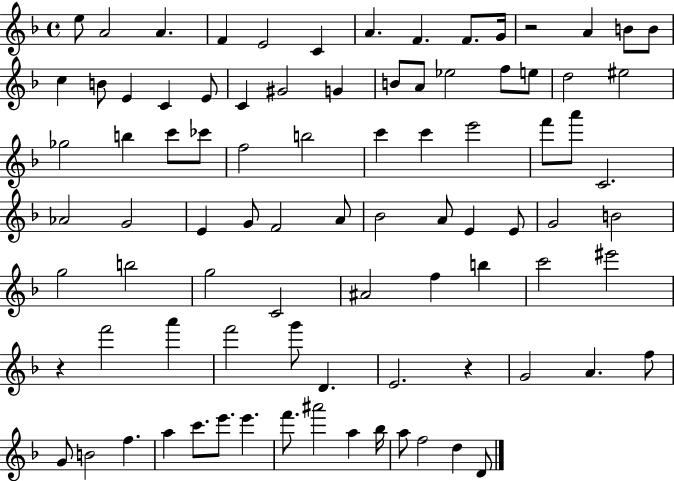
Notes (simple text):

E5/e A4/h A4/q. F4/q E4/h C4/q A4/q. F4/q. F4/e. G4/s R/h A4/q B4/e B4/e C5/q B4/e E4/q C4/q E4/e C4/q G#4/h G4/q B4/e A4/e Eb5/h F5/e E5/e D5/h E#5/h Gb5/h B5/q C6/e Cb6/e F5/h B5/h C6/q C6/q E6/h F6/e A6/e C4/h. Ab4/h G4/h E4/q G4/e F4/h A4/e Bb4/h A4/e E4/q E4/e G4/h B4/h G5/h B5/h G5/h C4/h A#4/h F5/q B5/q C6/h E#6/h R/q F6/h A6/q F6/h G6/e D4/q. E4/h. R/q G4/h A4/q. F5/e G4/e B4/h F5/q. A5/q C6/e. E6/e. E6/q. F6/e. A#6/h A5/q Bb5/s A5/e F5/h D5/q D4/e